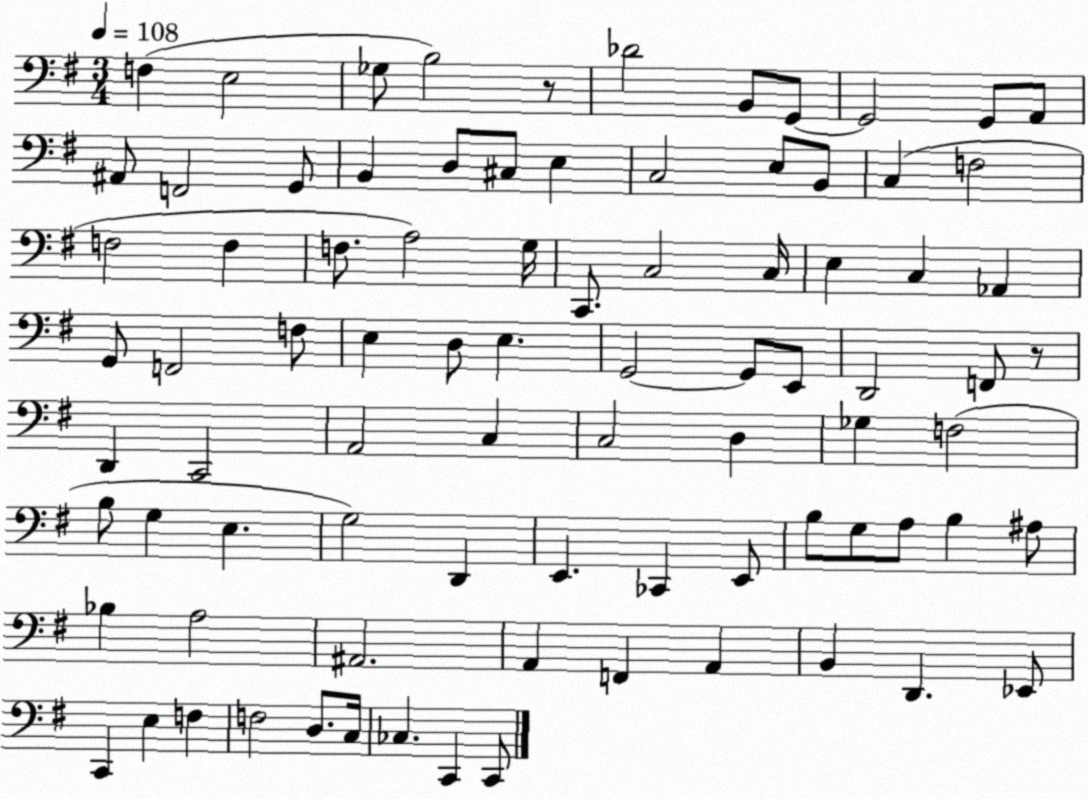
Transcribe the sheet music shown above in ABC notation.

X:1
T:
M:3/4
L:1/8
Q:1/4=108
K:G clef=bass
(=F,2 E,4 | _G, B,4) z | _D4 B,, G,,- | G,,4 G,, A,, |
^A,, =F,,4 G,, | B,,2 D, ^C, E,2 | C,4 E, B,, | (C,2 =F,4 |
=F,4 =F,2 | =F,3/2 A,4) G,/2 | C,,3/2 C,4 C,/2 | E,2 C,2 _A,,2 |
G,, =F,,4 =F, | E,2 D, E,3 | G,,4- G,, E,, | D,,4 =F,, z |
D,,2 C,,4 | A,,4 C,2 | C,4 D,2 | _G,2 (=F,4 |
B, G,2 E,3 | G,4) D,,2 | E,,3 _C,,2 E,, | B, G, A, B,2 ^A, |
_B,2 A,4 | ^A,,6 | A,,2 =F,,2 A,,2 | B,,2 D,,3 _E,, |
C,,2 E,2 =F,2 | =F,4 D,3/2 C,/2 | _C,3 =C,,2 =C,, |]